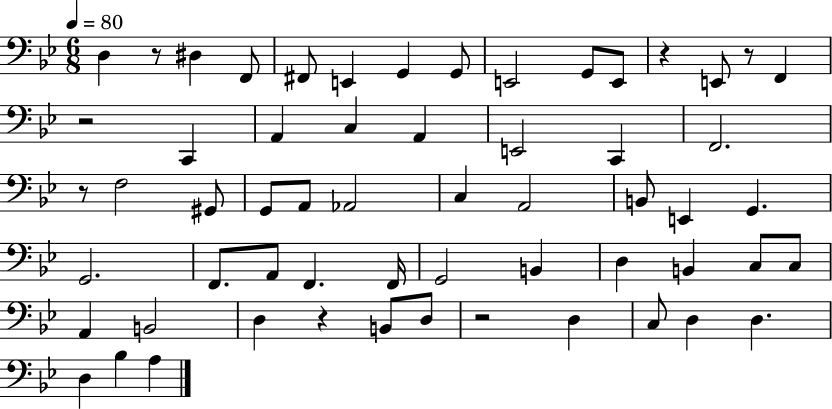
{
  \clef bass
  \numericTimeSignature
  \time 6/8
  \key bes \major
  \tempo 4 = 80
  d4 r8 dis4 f,8 | fis,8 e,4 g,4 g,8 | e,2 g,8 e,8 | r4 e,8 r8 f,4 | \break r2 c,4 | a,4 c4 a,4 | e,2 c,4 | f,2. | \break r8 f2 gis,8 | g,8 a,8 aes,2 | c4 a,2 | b,8 e,4 g,4. | \break g,2. | f,8. a,8 f,4. f,16 | g,2 b,4 | d4 b,4 c8 c8 | \break a,4 b,2 | d4 r4 b,8 d8 | r2 d4 | c8 d4 d4. | \break d4 bes4 a4 | \bar "|."
}